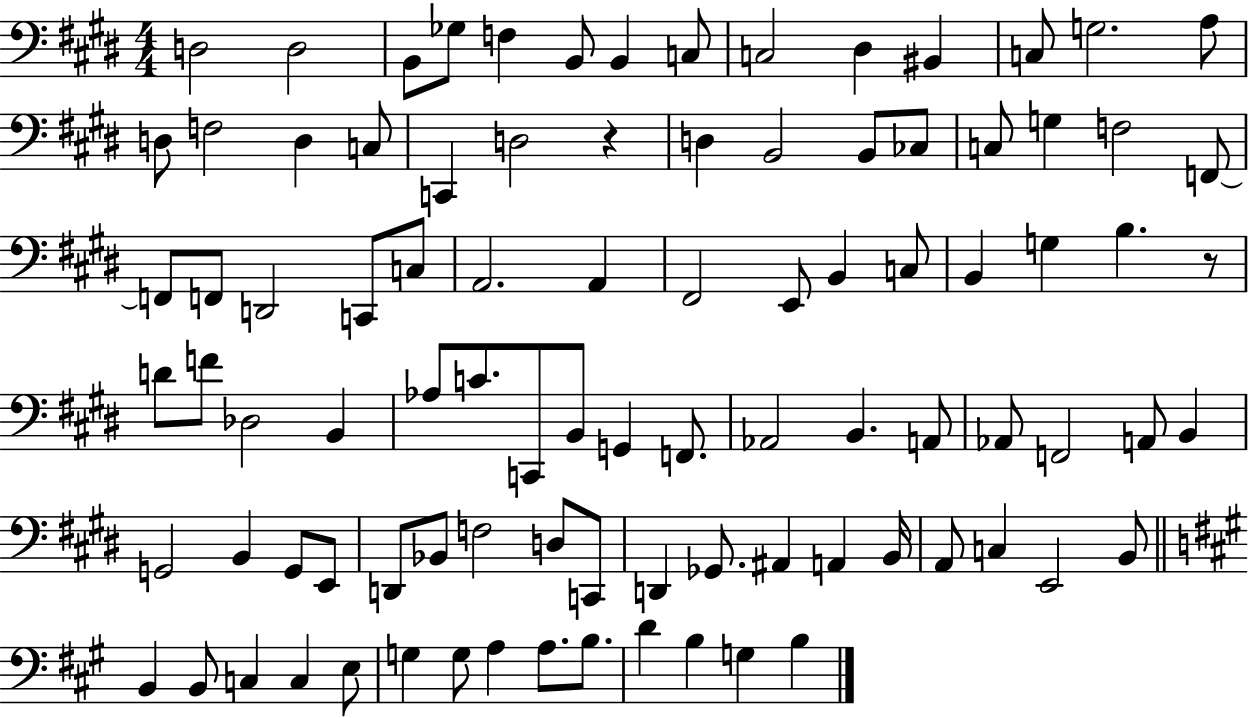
D3/h D3/h B2/e Gb3/e F3/q B2/e B2/q C3/e C3/h D#3/q B#2/q C3/e G3/h. A3/e D3/e F3/h D3/q C3/e C2/q D3/h R/q D3/q B2/h B2/e Cb3/e C3/e G3/q F3/h F2/e F2/e F2/e D2/h C2/e C3/e A2/h. A2/q F#2/h E2/e B2/q C3/e B2/q G3/q B3/q. R/e D4/e F4/e Db3/h B2/q Ab3/e C4/e. C2/e B2/e G2/q F2/e. Ab2/h B2/q. A2/e Ab2/e F2/h A2/e B2/q G2/h B2/q G2/e E2/e D2/e Bb2/e F3/h D3/e C2/e D2/q Gb2/e. A#2/q A2/q B2/s A2/e C3/q E2/h B2/e B2/q B2/e C3/q C3/q E3/e G3/q G3/e A3/q A3/e. B3/e. D4/q B3/q G3/q B3/q